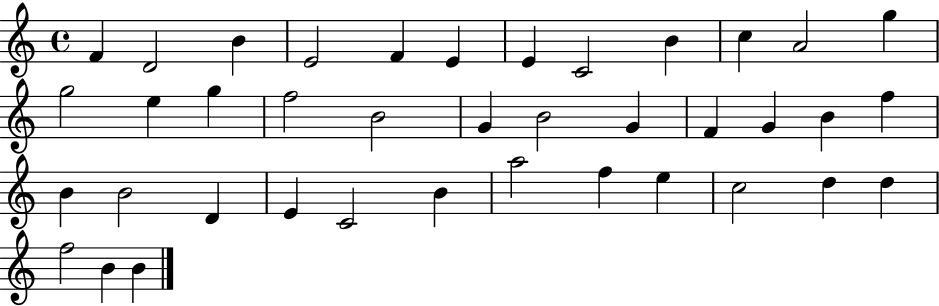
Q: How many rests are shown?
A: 0